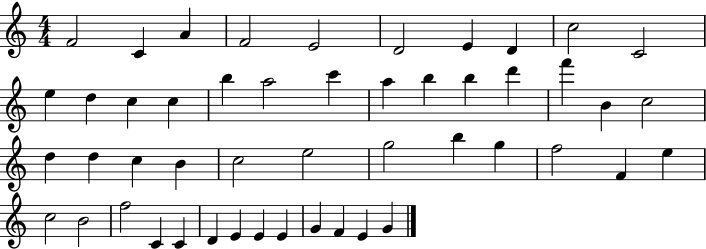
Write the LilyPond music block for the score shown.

{
  \clef treble
  \numericTimeSignature
  \time 4/4
  \key c \major
  f'2 c'4 a'4 | f'2 e'2 | d'2 e'4 d'4 | c''2 c'2 | \break e''4 d''4 c''4 c''4 | b''4 a''2 c'''4 | a''4 b''4 b''4 d'''4 | f'''4 b'4 c''2 | \break d''4 d''4 c''4 b'4 | c''2 e''2 | g''2 b''4 g''4 | f''2 f'4 e''4 | \break c''2 b'2 | f''2 c'4 c'4 | d'4 e'4 e'4 e'4 | g'4 f'4 e'4 g'4 | \break \bar "|."
}